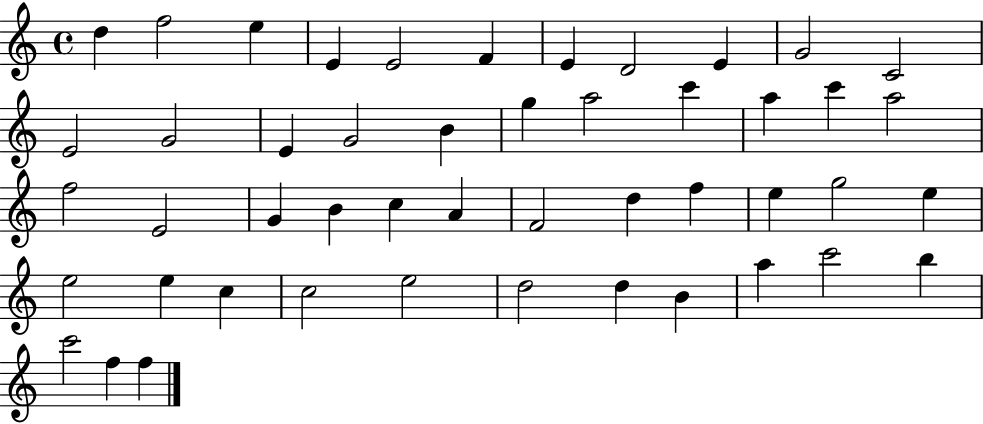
{
  \clef treble
  \time 4/4
  \defaultTimeSignature
  \key c \major
  d''4 f''2 e''4 | e'4 e'2 f'4 | e'4 d'2 e'4 | g'2 c'2 | \break e'2 g'2 | e'4 g'2 b'4 | g''4 a''2 c'''4 | a''4 c'''4 a''2 | \break f''2 e'2 | g'4 b'4 c''4 a'4 | f'2 d''4 f''4 | e''4 g''2 e''4 | \break e''2 e''4 c''4 | c''2 e''2 | d''2 d''4 b'4 | a''4 c'''2 b''4 | \break c'''2 f''4 f''4 | \bar "|."
}